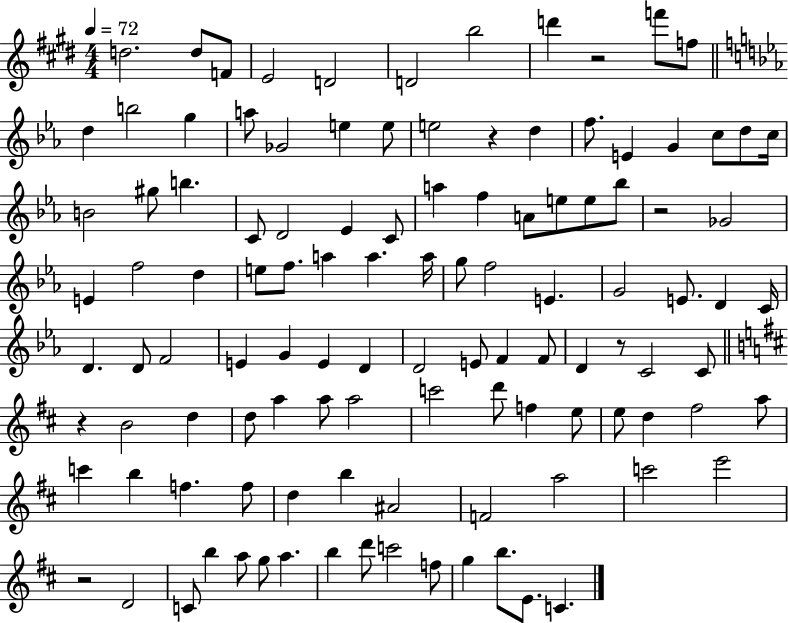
{
  \clef treble
  \numericTimeSignature
  \time 4/4
  \key e \major
  \tempo 4 = 72
  d''2. d''8 f'8 | e'2 d'2 | d'2 b''2 | d'''4 r2 f'''8 f''8 | \break \bar "||" \break \key c \minor d''4 b''2 g''4 | a''8 ges'2 e''4 e''8 | e''2 r4 d''4 | f''8. e'4 g'4 c''8 d''8 c''16 | \break b'2 gis''8 b''4. | c'8 d'2 ees'4 c'8 | a''4 f''4 a'8 e''8 e''8 bes''8 | r2 ges'2 | \break e'4 f''2 d''4 | e''8 f''8. a''4 a''4. a''16 | g''8 f''2 e'4. | g'2 e'8. d'4 c'16 | \break d'4. d'8 f'2 | e'4 g'4 e'4 d'4 | d'2 e'8 f'4 f'8 | d'4 r8 c'2 c'8 | \break \bar "||" \break \key d \major r4 b'2 d''4 | d''8 a''4 a''8 a''2 | c'''2 d'''8 f''4 e''8 | e''8 d''4 fis''2 a''8 | \break c'''4 b''4 f''4. f''8 | d''4 b''4 ais'2 | f'2 a''2 | c'''2 e'''2 | \break r2 d'2 | c'8 b''4 a''8 g''8 a''4. | b''4 d'''8 c'''2 f''8 | g''4 b''8. e'8. c'4. | \break \bar "|."
}